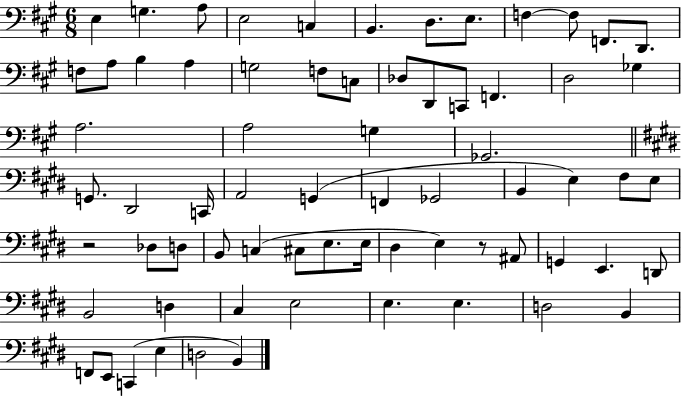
E3/q G3/q. A3/e E3/h C3/q B2/q. D3/e. E3/e. F3/q F3/e F2/e. D2/e. F3/e A3/e B3/q A3/q G3/h F3/e C3/e Db3/e D2/e C2/e F2/q. D3/h Gb3/q A3/h. A3/h G3/q Gb2/h. G2/e. D#2/h C2/s A2/h G2/q F2/q Gb2/h B2/q E3/q F#3/e E3/e R/h Db3/e D3/e B2/e C3/q C#3/e E3/e. E3/s D#3/q E3/q R/e A#2/e G2/q E2/q. D2/e B2/h D3/q C#3/q E3/h E3/q. E3/q. D3/h B2/q F2/e E2/e C2/q E3/q D3/h B2/q